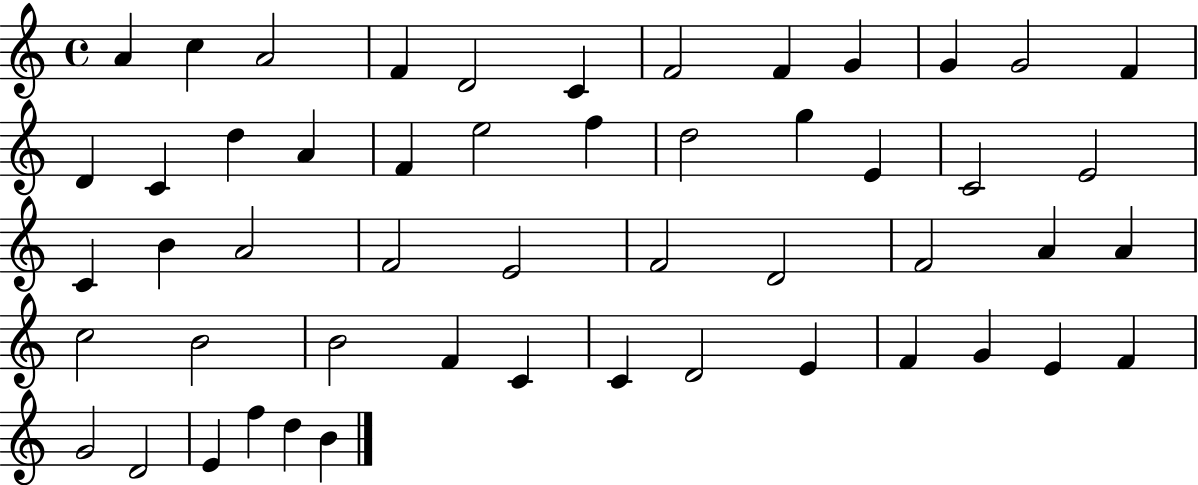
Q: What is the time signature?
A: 4/4